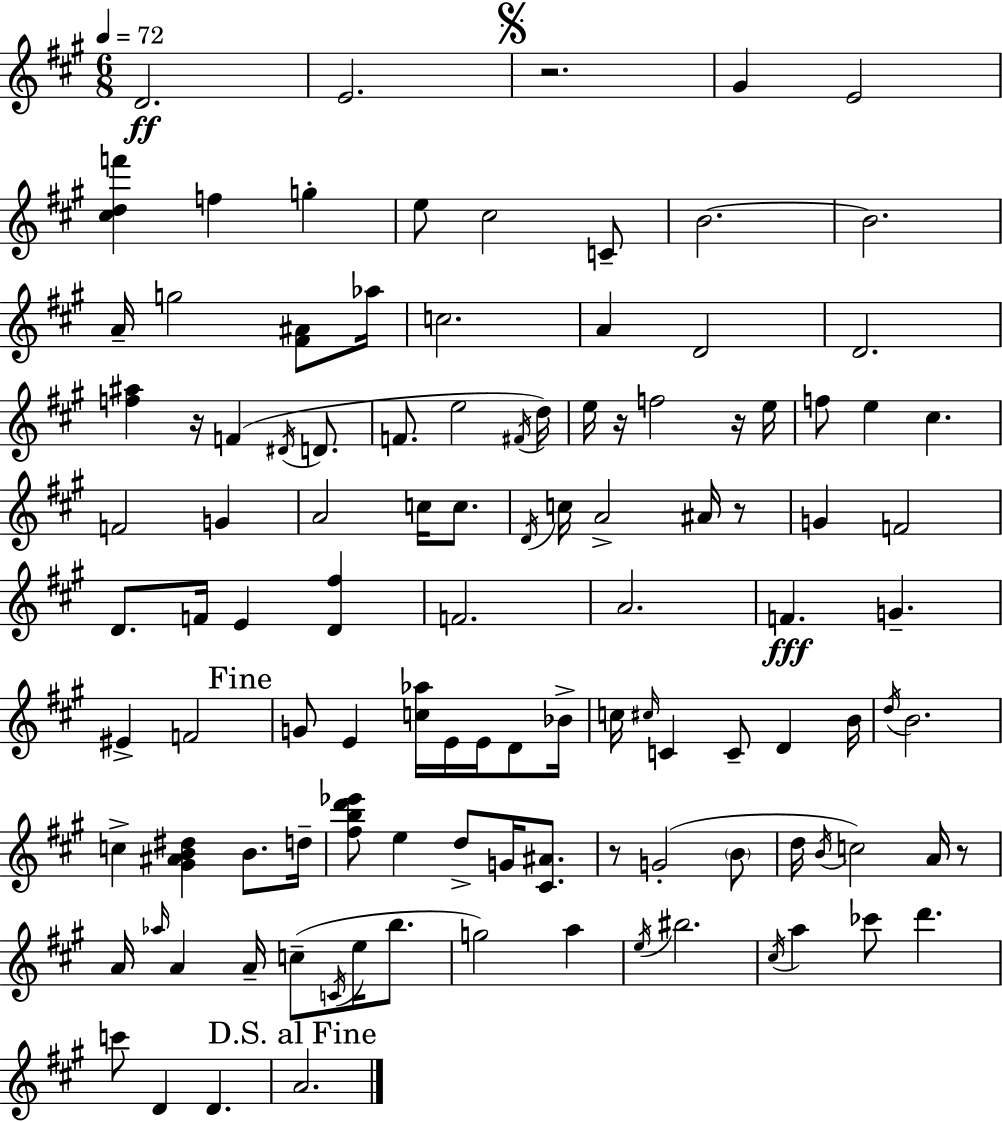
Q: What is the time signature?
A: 6/8